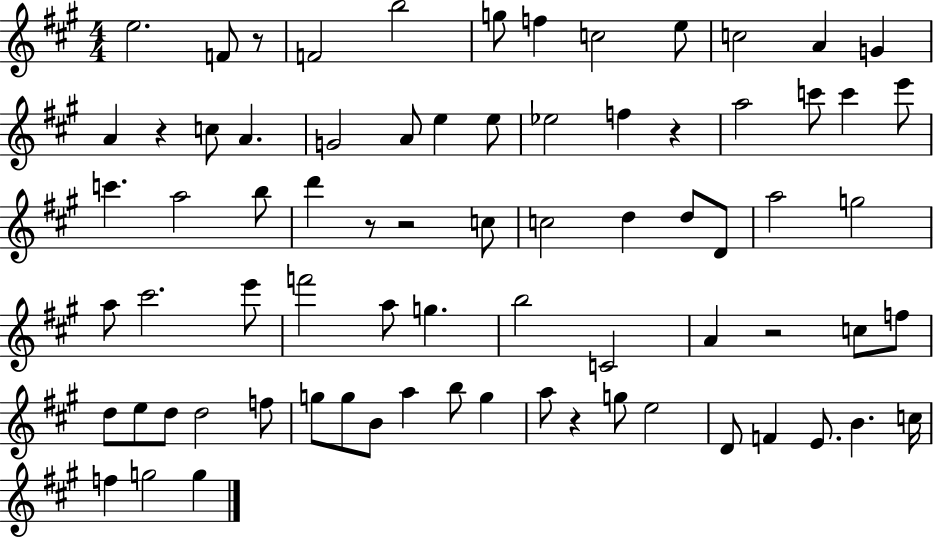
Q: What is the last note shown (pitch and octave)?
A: G5